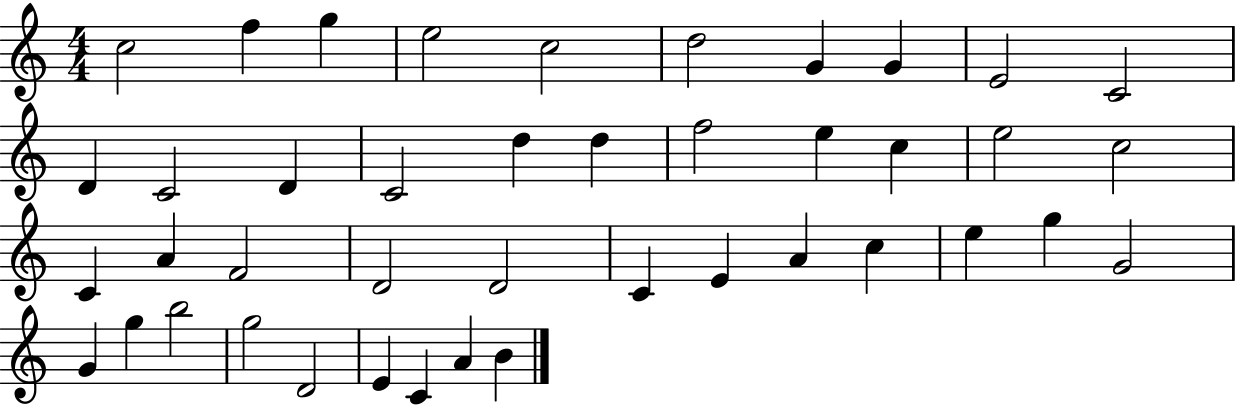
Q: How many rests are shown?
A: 0